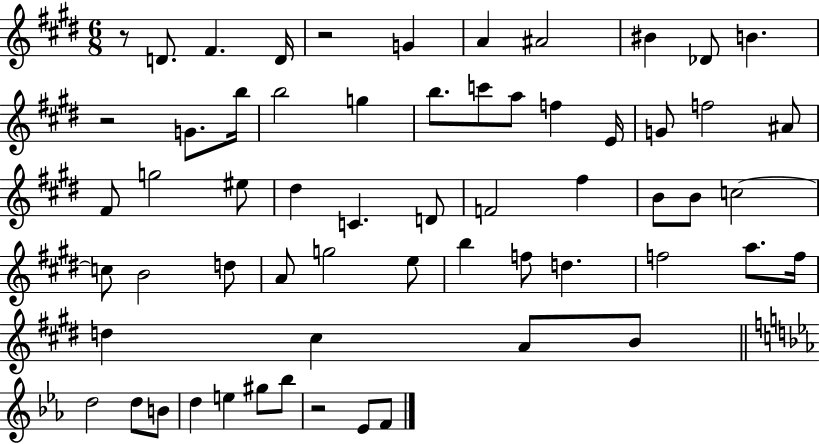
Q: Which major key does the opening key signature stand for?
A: E major